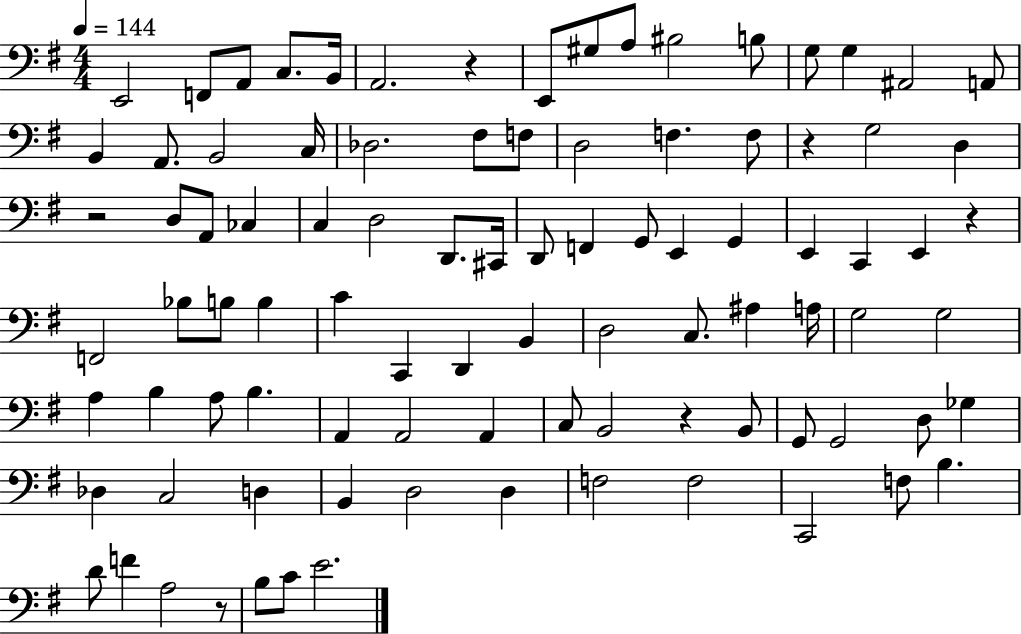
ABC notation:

X:1
T:
M:4/4
L:1/8
Q:1/4=144
K:G clef=bass
E,,4 =F,, A,, C,3/2 B,,/2 | A,,6 z2 | E,, ^G, A, ^B,4 =B, | G, G,2 ^A,,4 =A,, |
B,,2 A,,3/2 B,,4 C,/2 | _D,6 F, =F, | D,4 =F,3 =F, | z2 G,4 D,2 |
z4 D, A,, _C,2 | C,2 D,4 D,,3/2 ^C,,/2 | D,, =F,,2 G,, E,,2 G,,2 | E,,2 C,,2 E,,2 z2 |
=F,,4 _B, =B, =B,2 | C2 C,,2 D,,2 B,,2 | D,4 C,3/2 ^A,2 =A,/2 | G,4 G,4 |
A,2 B,2 A, B,3 | A,,2 A,,4 A,,2 | C, B,,4 z2 B,, | G,, G,,4 D, _G,2 |
_D,2 C,4 =D,2 | B,,2 D,4 D,2 | =F,4 =F,4 | C,,4 =F, B,3 |
D =F2 A,4 z | B, C E6 |]